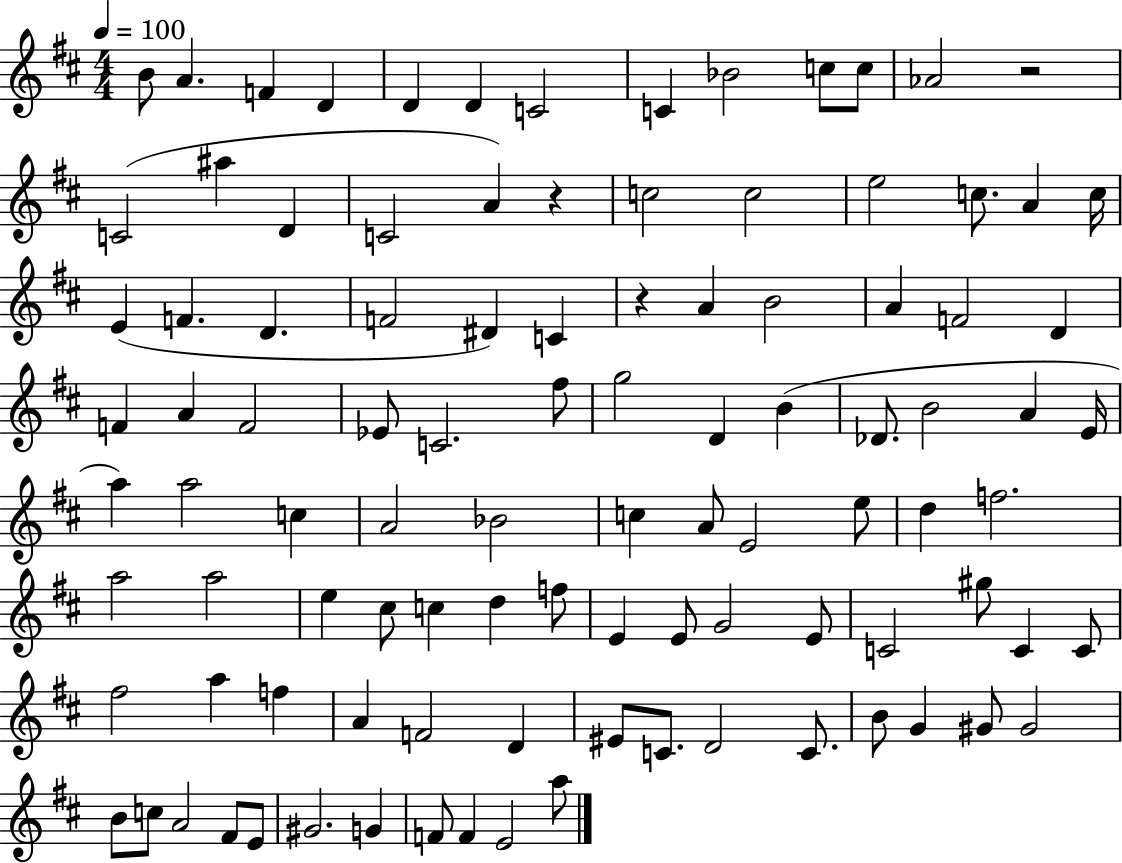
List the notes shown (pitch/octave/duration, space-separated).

B4/e A4/q. F4/q D4/q D4/q D4/q C4/h C4/q Bb4/h C5/e C5/e Ab4/h R/h C4/h A#5/q D4/q C4/h A4/q R/q C5/h C5/h E5/h C5/e. A4/q C5/s E4/q F4/q. D4/q. F4/h D#4/q C4/q R/q A4/q B4/h A4/q F4/h D4/q F4/q A4/q F4/h Eb4/e C4/h. F#5/e G5/h D4/q B4/q Db4/e. B4/h A4/q E4/s A5/q A5/h C5/q A4/h Bb4/h C5/q A4/e E4/h E5/e D5/q F5/h. A5/h A5/h E5/q C#5/e C5/q D5/q F5/e E4/q E4/e G4/h E4/e C4/h G#5/e C4/q C4/e F#5/h A5/q F5/q A4/q F4/h D4/q E#4/e C4/e. D4/h C4/e. B4/e G4/q G#4/e G#4/h B4/e C5/e A4/h F#4/e E4/e G#4/h. G4/q F4/e F4/q E4/h A5/e